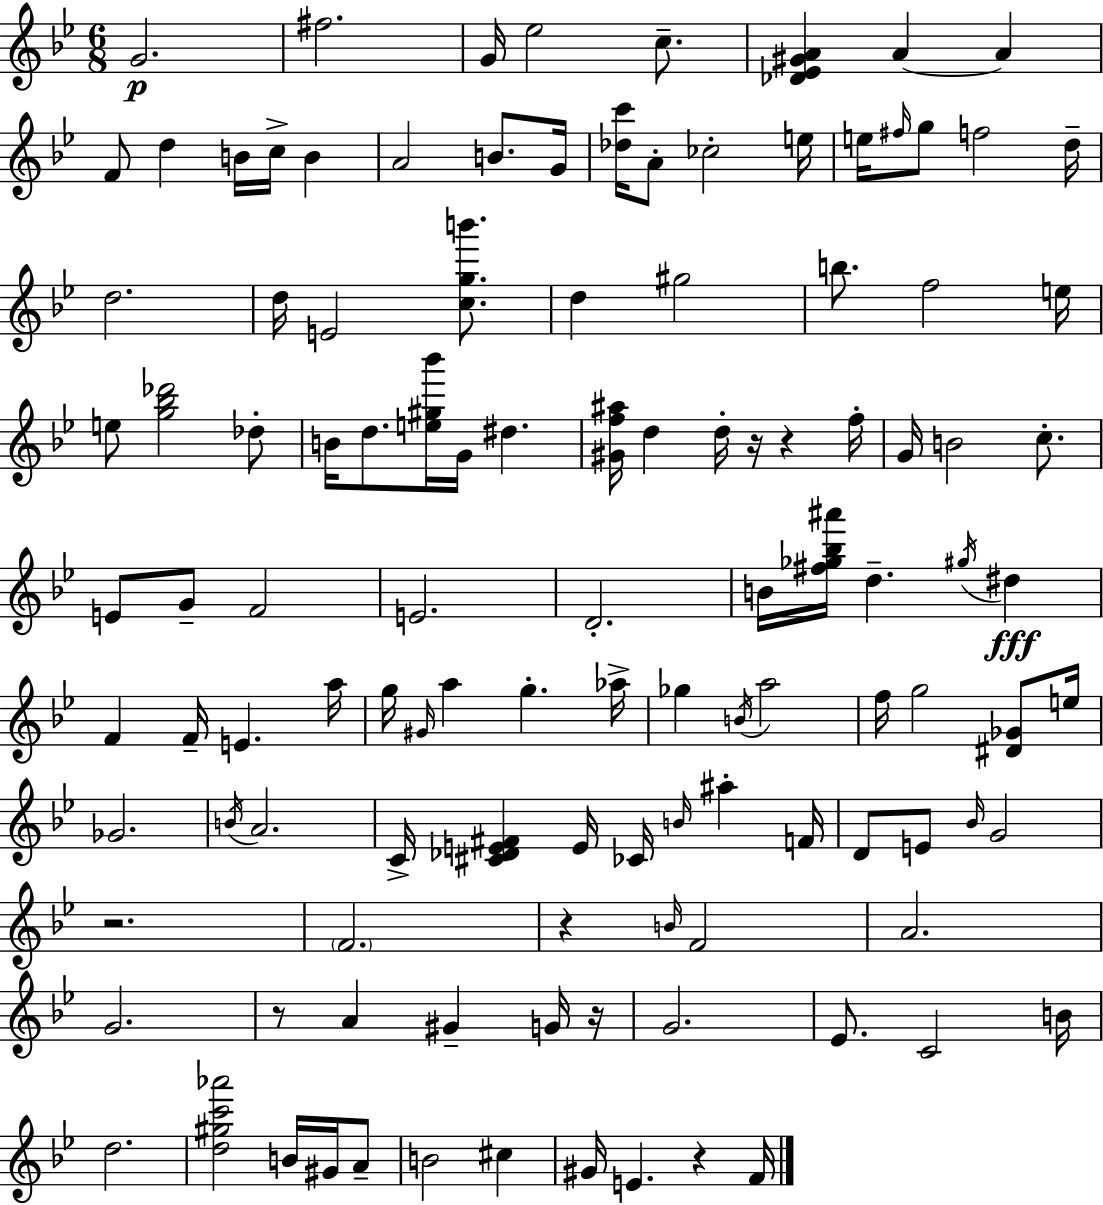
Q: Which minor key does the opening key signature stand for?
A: G minor